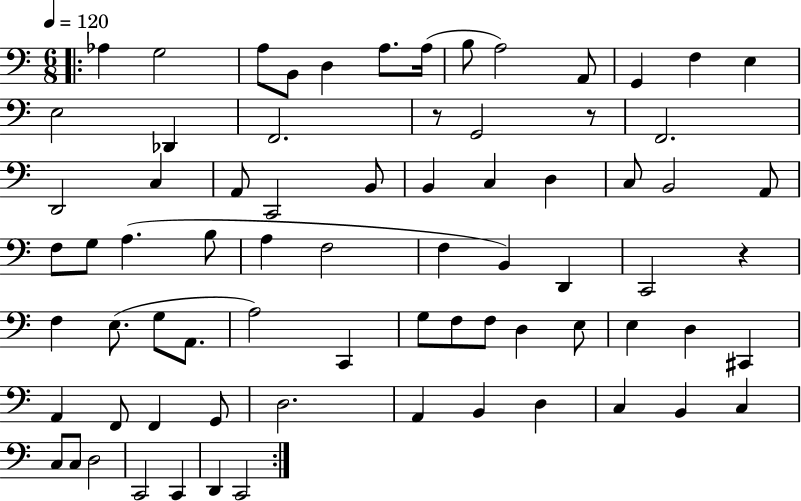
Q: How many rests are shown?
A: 3